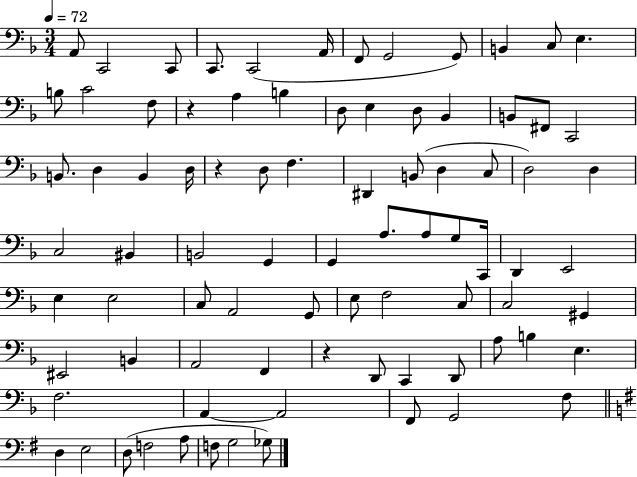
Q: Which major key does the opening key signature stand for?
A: F major